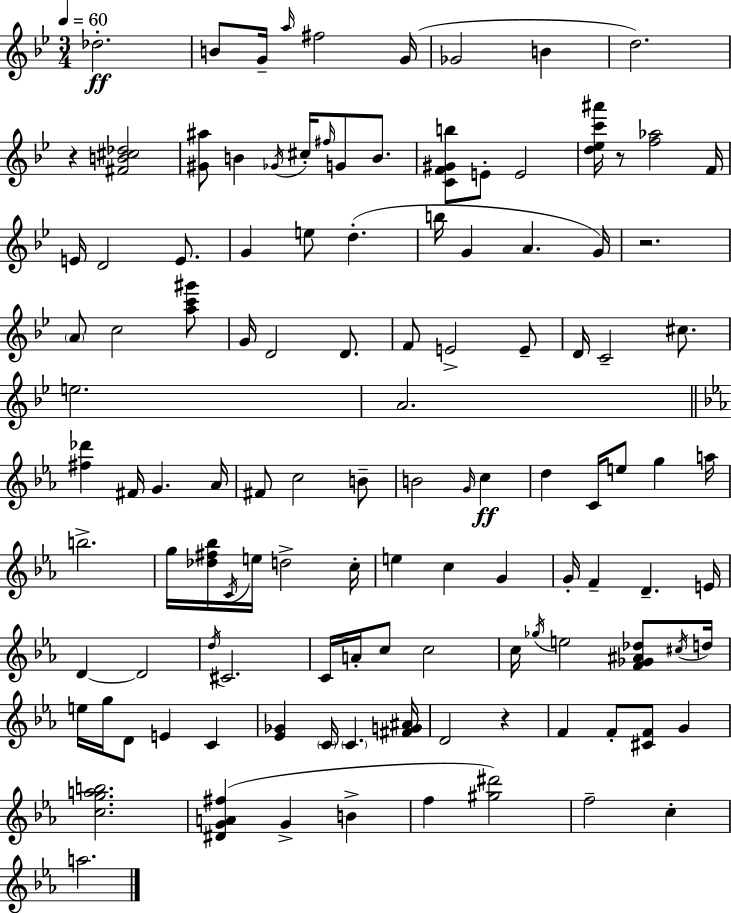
X:1
T:
M:3/4
L:1/8
Q:1/4=60
K:Bb
!ff!._d6 | =B !tenuto!G/2 {a/2} ^f4 (G/2 | _G4 =B2 | d6) |
z2 [^F=B^c_d]4 | [^G^a] =B2 {/_G/2} .^c/2 {^f/2} =G =B3/2 | [CF^G=b] .=E =E4 | [dec'^a']/2 z [f_a]4 F/2 |
=E/2 D4 =E3/2 | G2 =e (.d3 | =b/2 G2 A3 G/2) | z6 |
A c4 [ac'^g'] | G/2 D4 D3/2 | F !accent!=E4 !tenuto!=E | D/2 !tenuto!C4 ^c3/2 |
=e6 | A6 ||
K:Eb
[^f_d']2 ^F/2 G3 A/2 | ^F c4 !tenuto!=B | =B4 {G/2} !ff!c2 | d2 C/2 =e g2 =a/2 |
!accent!=b6 | g/2 [_d^fb]/2 {/C/2} =e/2 !accent!=d4 .c/2 | =e2 c2 G2 | .G/2 !tenuto!F2 !tenuto!D3 =E/2 |
D2- D4 | {/d/2} ^C6 | C/2 .=A/2 c c4 | c/2 {/_g/2} =e4 [F_G^A_d] {/^c/2} =d/2 |
=e/2 g/2 D =E2 C2 | [E_G]2 C/2 C3 [^F=G^A]/2 | D4 z2 | F2 .F [^CF] G2 |
[cg=a=b]6 | ([^DG=A^f]2 !accent!G2 !accent!=B2 | f2 [^g^d']4) | !tenuto!f4 .c2 |
=a6 |]